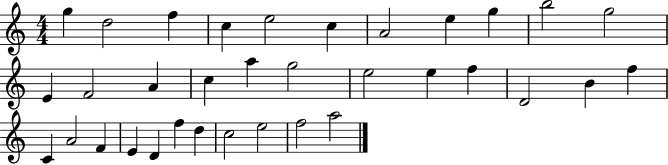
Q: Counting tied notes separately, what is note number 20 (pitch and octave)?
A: F5